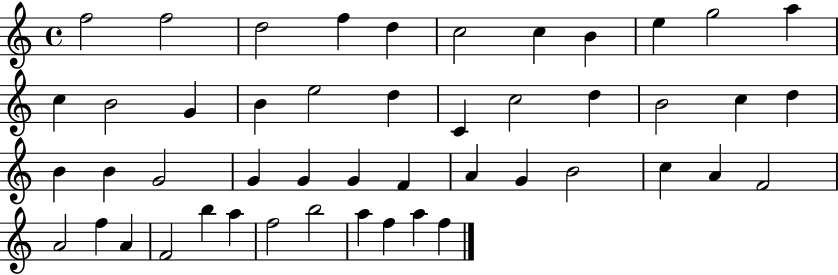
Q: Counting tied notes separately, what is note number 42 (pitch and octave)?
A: A5